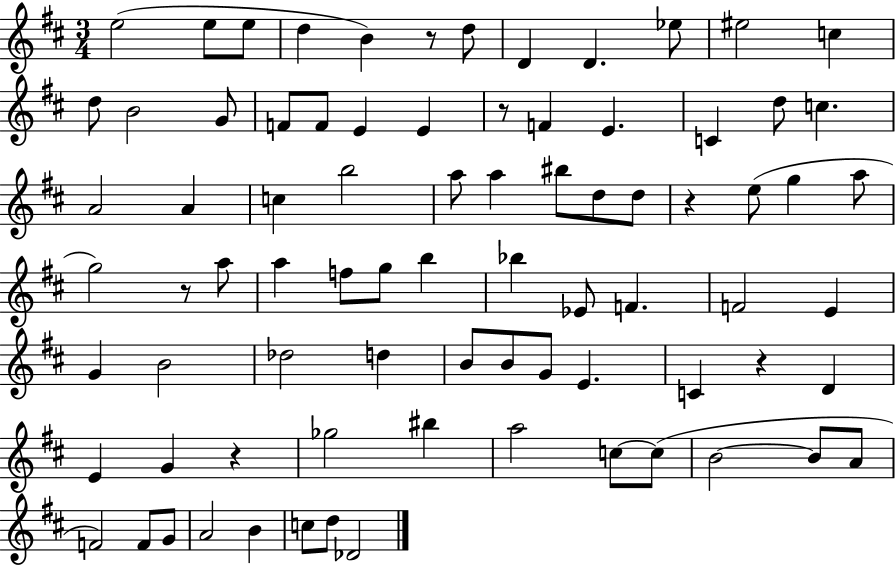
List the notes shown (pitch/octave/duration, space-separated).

E5/h E5/e E5/e D5/q B4/q R/e D5/e D4/q D4/q. Eb5/e E#5/h C5/q D5/e B4/h G4/e F4/e F4/e E4/q E4/q R/e F4/q E4/q. C4/q D5/e C5/q. A4/h A4/q C5/q B5/h A5/e A5/q B#5/e D5/e D5/e R/q E5/e G5/q A5/e G5/h R/e A5/e A5/q F5/e G5/e B5/q Bb5/q Eb4/e F4/q. F4/h E4/q G4/q B4/h Db5/h D5/q B4/e B4/e G4/e E4/q. C4/q R/q D4/q E4/q G4/q R/q Gb5/h B#5/q A5/h C5/e C5/e B4/h B4/e A4/e F4/h F4/e G4/e A4/h B4/q C5/e D5/e Db4/h